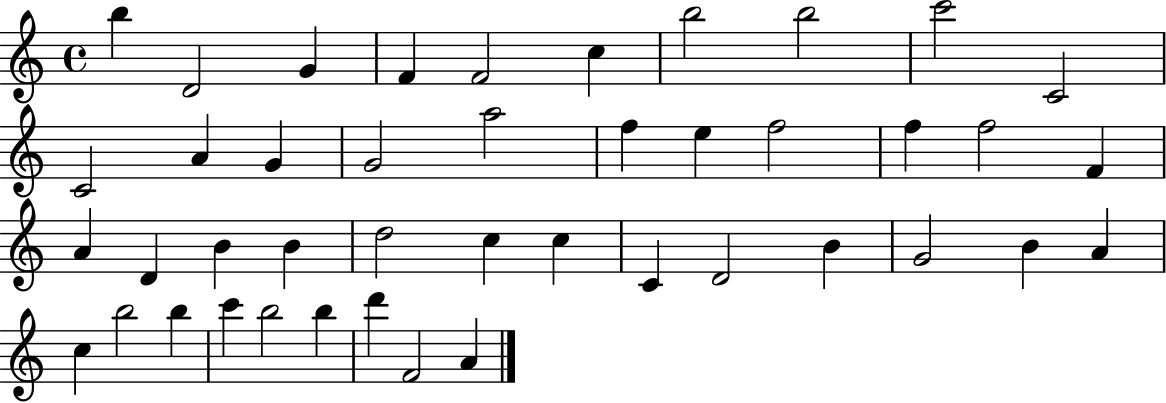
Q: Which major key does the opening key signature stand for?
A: C major